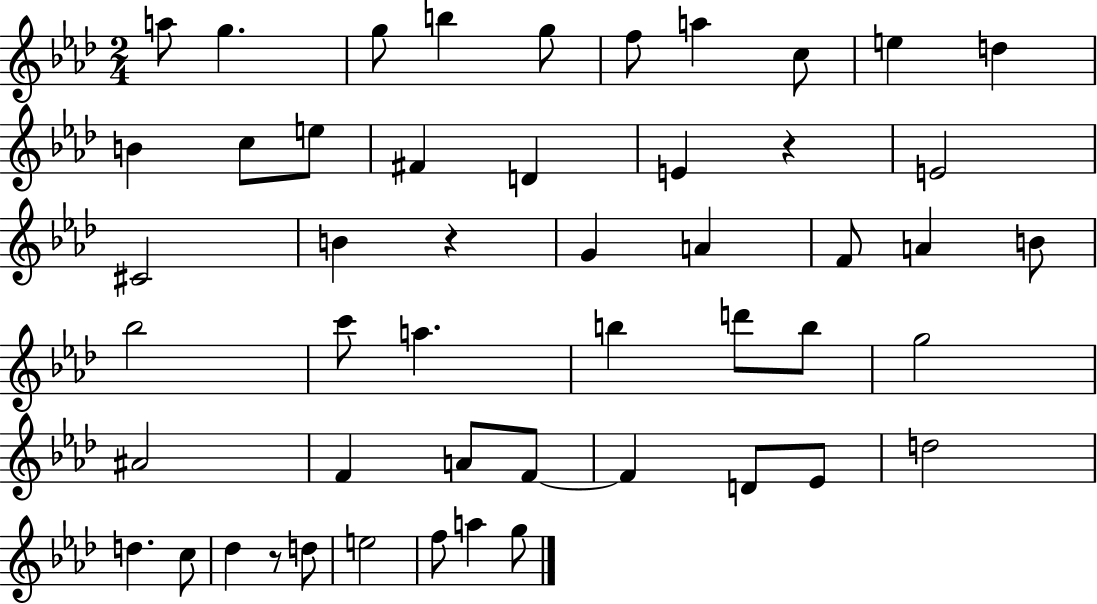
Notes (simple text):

A5/e G5/q. G5/e B5/q G5/e F5/e A5/q C5/e E5/q D5/q B4/q C5/e E5/e F#4/q D4/q E4/q R/q E4/h C#4/h B4/q R/q G4/q A4/q F4/e A4/q B4/e Bb5/h C6/e A5/q. B5/q D6/e B5/e G5/h A#4/h F4/q A4/e F4/e F4/q D4/e Eb4/e D5/h D5/q. C5/e Db5/q R/e D5/e E5/h F5/e A5/q G5/e